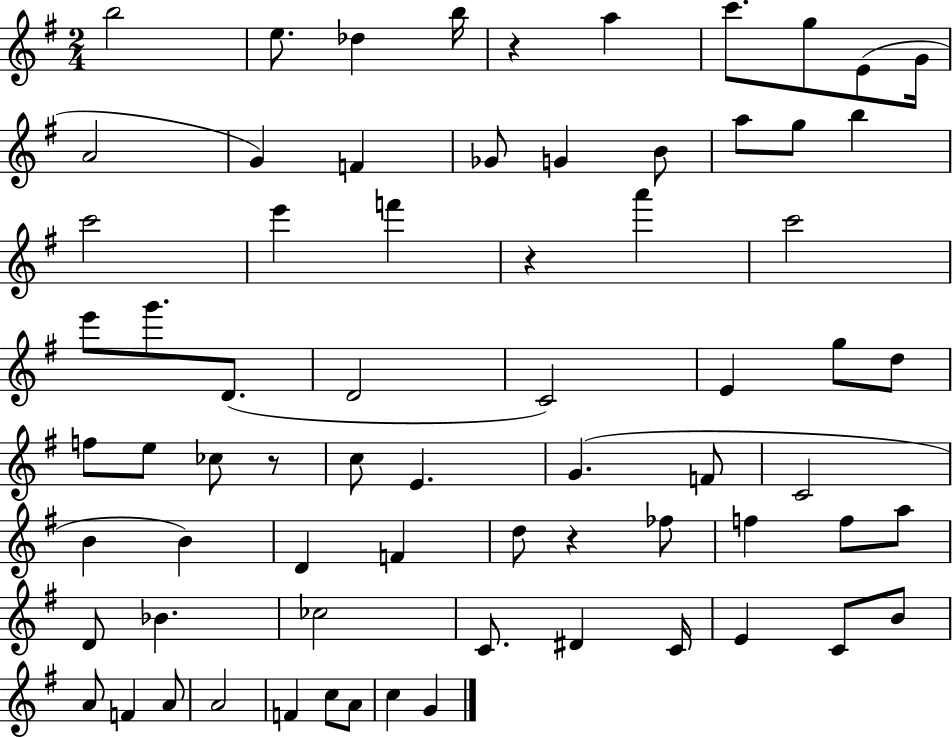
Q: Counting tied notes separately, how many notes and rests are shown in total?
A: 70